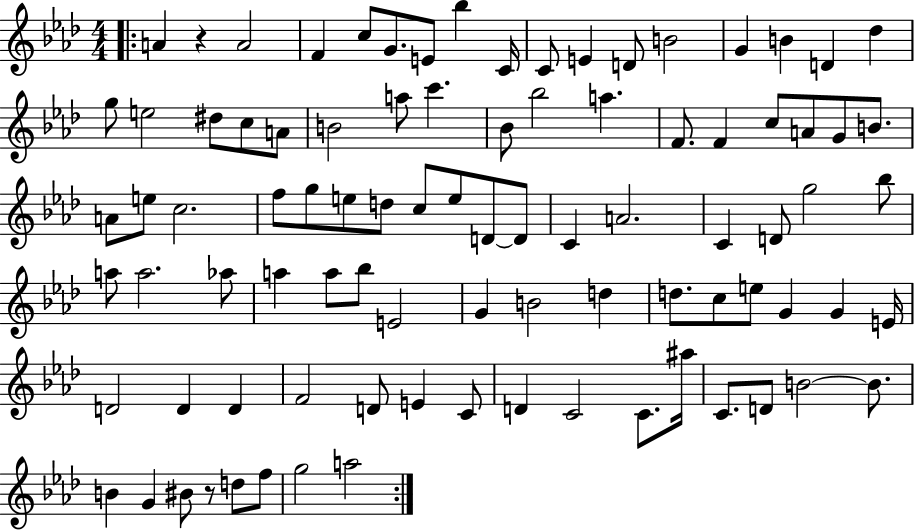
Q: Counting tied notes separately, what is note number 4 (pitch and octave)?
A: C5